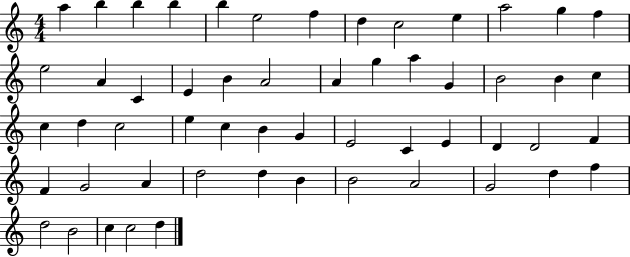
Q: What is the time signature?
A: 4/4